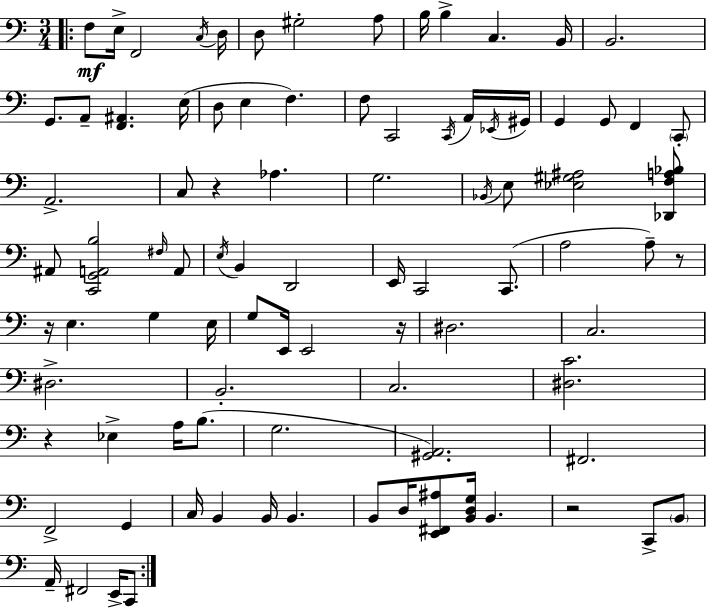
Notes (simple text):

F3/e E3/s F2/h {C3/s} D3/s D3/e G#3/h A3/e B3/s B3/q C3/q. B2/s B2/h. G2/e. A2/e [F2,A#2]/q. E3/s D3/e E3/q F3/q. F3/e C2/h {C2/s} A2/s {Eb2/s} G#2/s G2/q G2/e F2/q C2/e A2/h. C3/e R/q Ab3/q. G3/h. {Bb2/s} E3/e [Eb3,G#3,A#3]/h [Db2,F3,A3,Bb3]/e A#2/e [C2,G2,A2,B3]/h {F#3/s} A2/e {E3/s} B2/q D2/h E2/s C2/h C2/e. A3/h A3/e R/e R/s E3/q. G3/q E3/s G3/e E2/s E2/h R/s D#3/h. C3/h. D#3/h. B2/h. C3/h. [D#3,C4]/h. R/q Eb3/q A3/s B3/e. G3/h. [G#2,A2]/h. F#2/h. F2/h G2/q C3/s B2/q B2/s B2/q. B2/e D3/s [E2,F#2,A#3]/e [B2,D3,G3]/s B2/q. R/h C2/e B2/e A2/s F#2/h E2/s C2/e